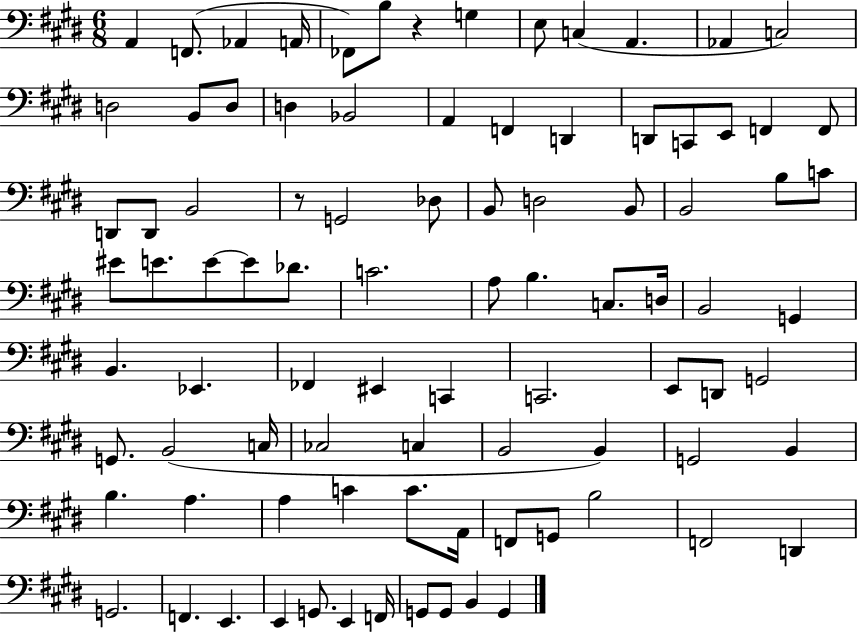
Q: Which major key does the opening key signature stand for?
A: E major